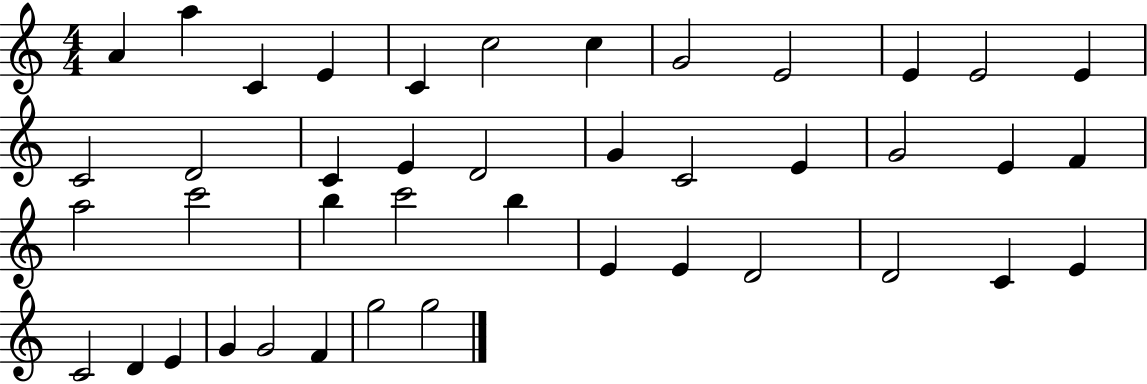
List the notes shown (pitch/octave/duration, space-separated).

A4/q A5/q C4/q E4/q C4/q C5/h C5/q G4/h E4/h E4/q E4/h E4/q C4/h D4/h C4/q E4/q D4/h G4/q C4/h E4/q G4/h E4/q F4/q A5/h C6/h B5/q C6/h B5/q E4/q E4/q D4/h D4/h C4/q E4/q C4/h D4/q E4/q G4/q G4/h F4/q G5/h G5/h